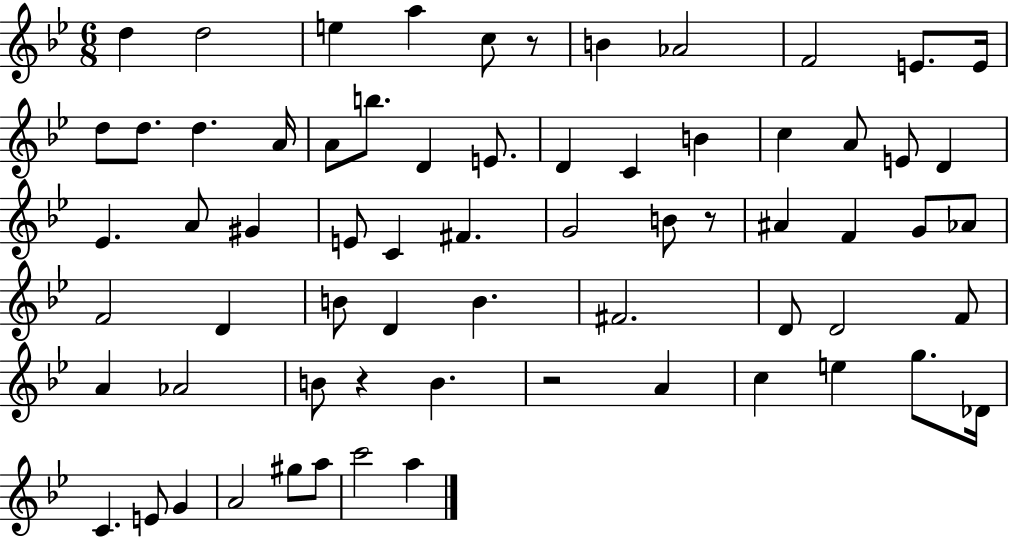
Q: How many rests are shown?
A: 4